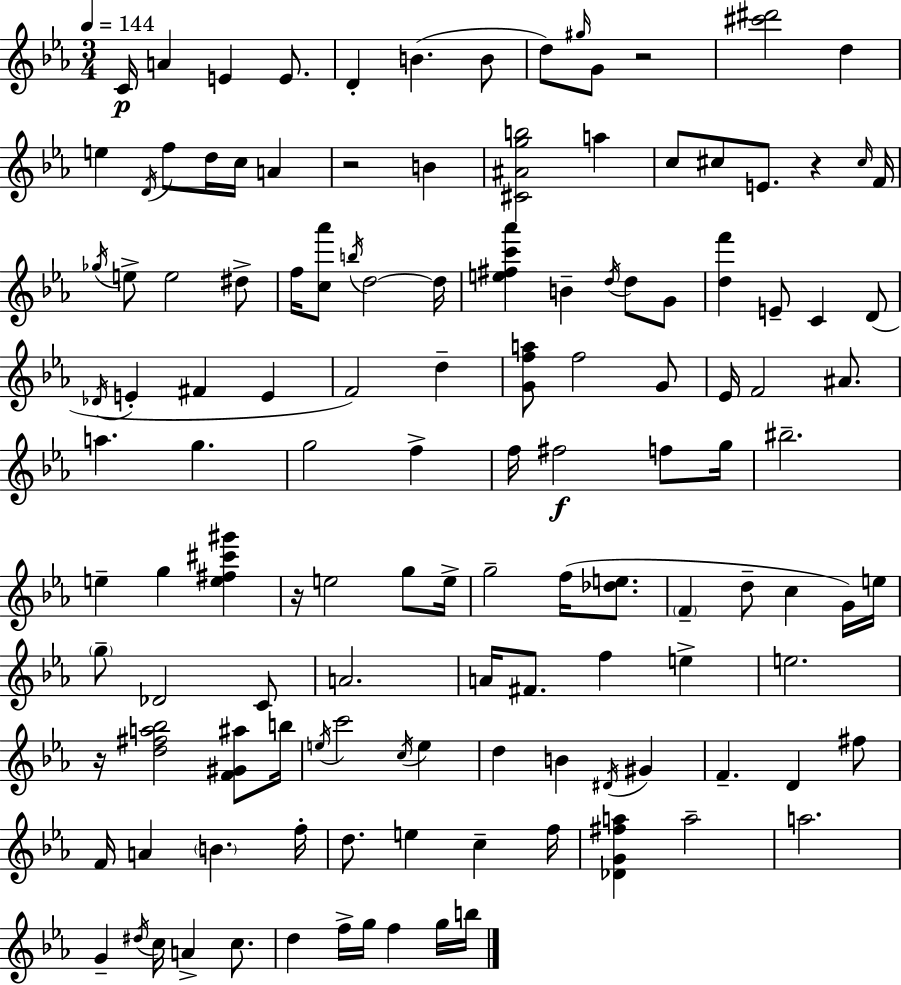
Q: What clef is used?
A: treble